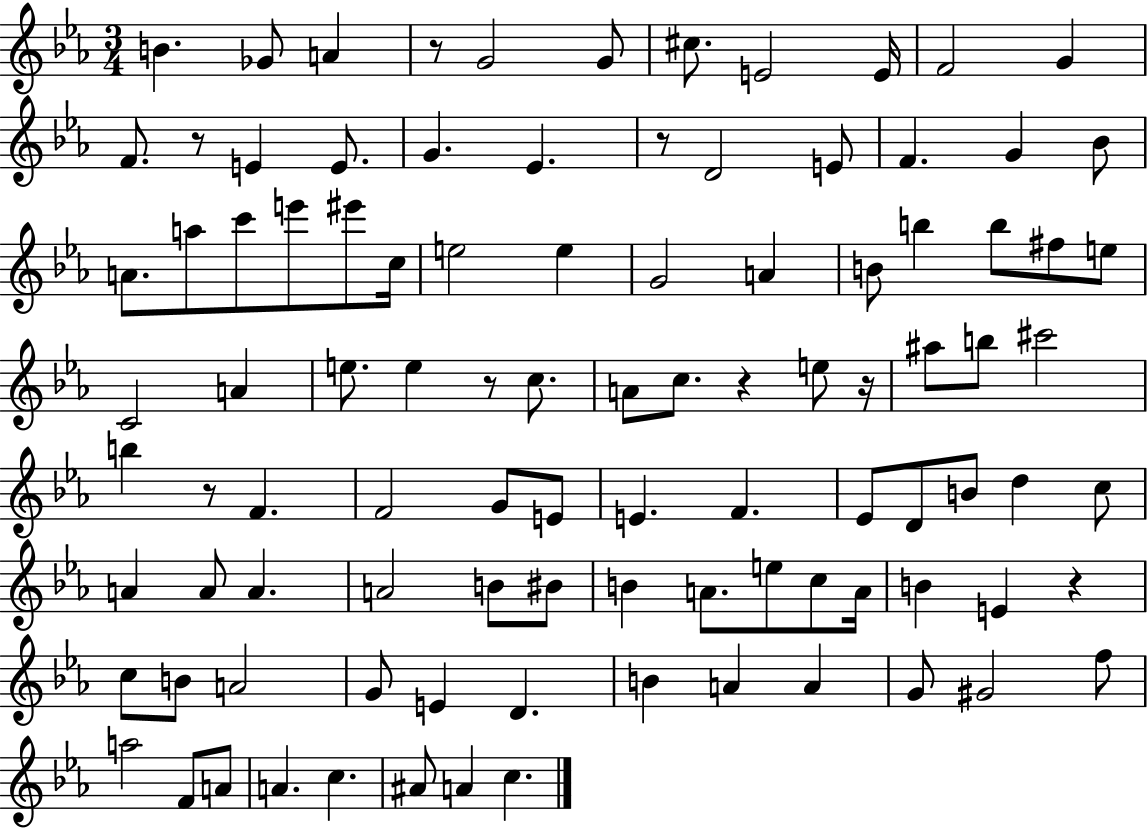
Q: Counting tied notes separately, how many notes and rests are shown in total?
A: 99